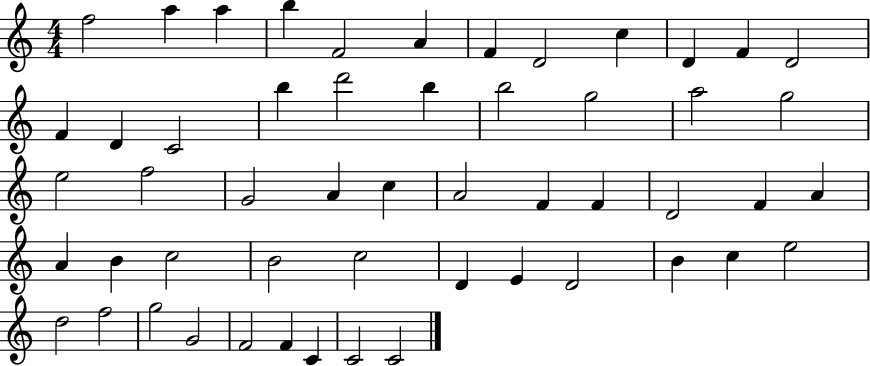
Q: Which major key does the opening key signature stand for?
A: C major